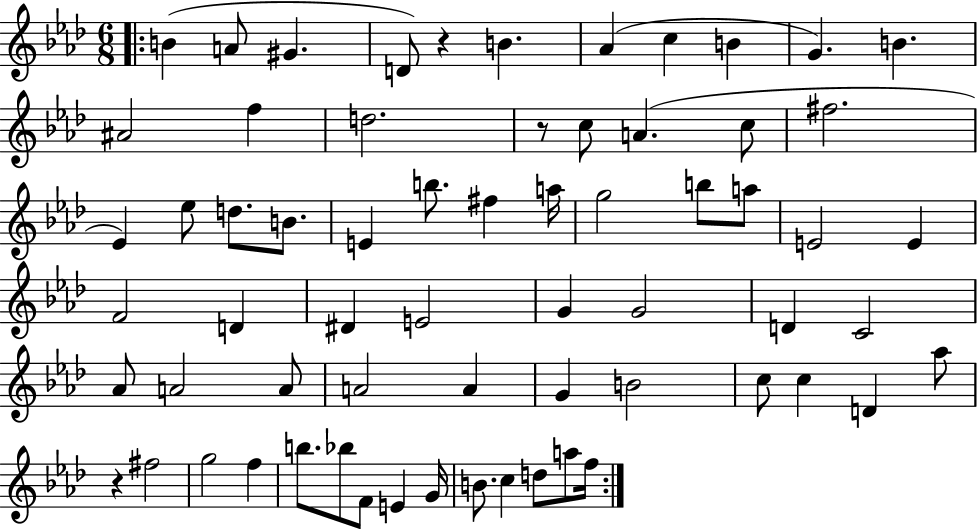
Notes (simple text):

B4/q A4/e G#4/q. D4/e R/q B4/q. Ab4/q C5/q B4/q G4/q. B4/q. A#4/h F5/q D5/h. R/e C5/e A4/q. C5/e F#5/h. Eb4/q Eb5/e D5/e. B4/e. E4/q B5/e. F#5/q A5/s G5/h B5/e A5/e E4/h E4/q F4/h D4/q D#4/q E4/h G4/q G4/h D4/q C4/h Ab4/e A4/h A4/e A4/h A4/q G4/q B4/h C5/e C5/q D4/q Ab5/e R/q F#5/h G5/h F5/q B5/e. Bb5/e F4/e E4/q G4/s B4/e. C5/q D5/e A5/e F5/s